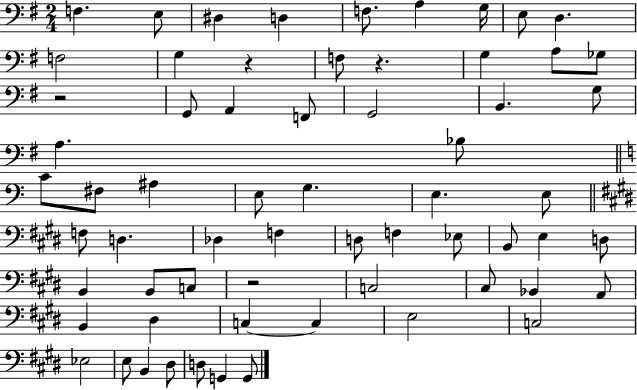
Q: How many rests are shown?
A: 4